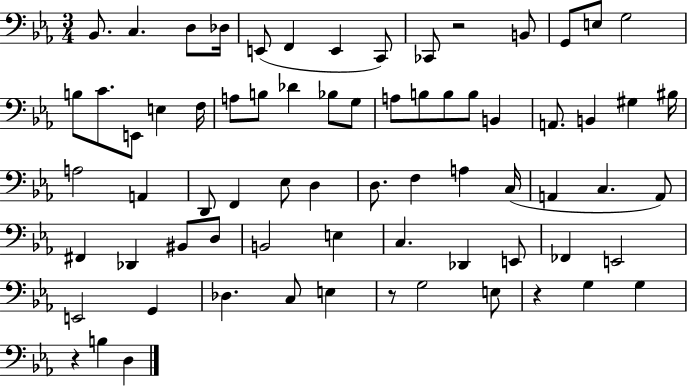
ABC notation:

X:1
T:
M:3/4
L:1/8
K:Eb clef=bass
B,,3/2 C,3 D, _D,/2 | (=E,, F,,2 =E,,2 C,,) | _C,, z4 =B,, | G,, =E, G,4 |
=B, C3/2 =E,, =E,2 F,/2 | =A, =B, _D2 _B, G, | =A, =B, =B, =B, =B,,2 | =A,,3/2 =B,,2 ^G,2 ^B,/2 |
=A,4 =A,,2 | D,, F,,2 E, D,2 | D,3/2 F,2 =A,2 (C,/2 | =A,,2 C,3 =A,,) |
^F,,2 _D,,2 ^B,, =D, | =B,,4 =E,2 | C,3 _D,,2 =E,, | _F,,2 =E,,4 |
=E,,4 G,,2 | _D,3 C, =E,2 | z G,4 =E, | z2 G,2 G,2 |
z2 =B,2 D,2 |]